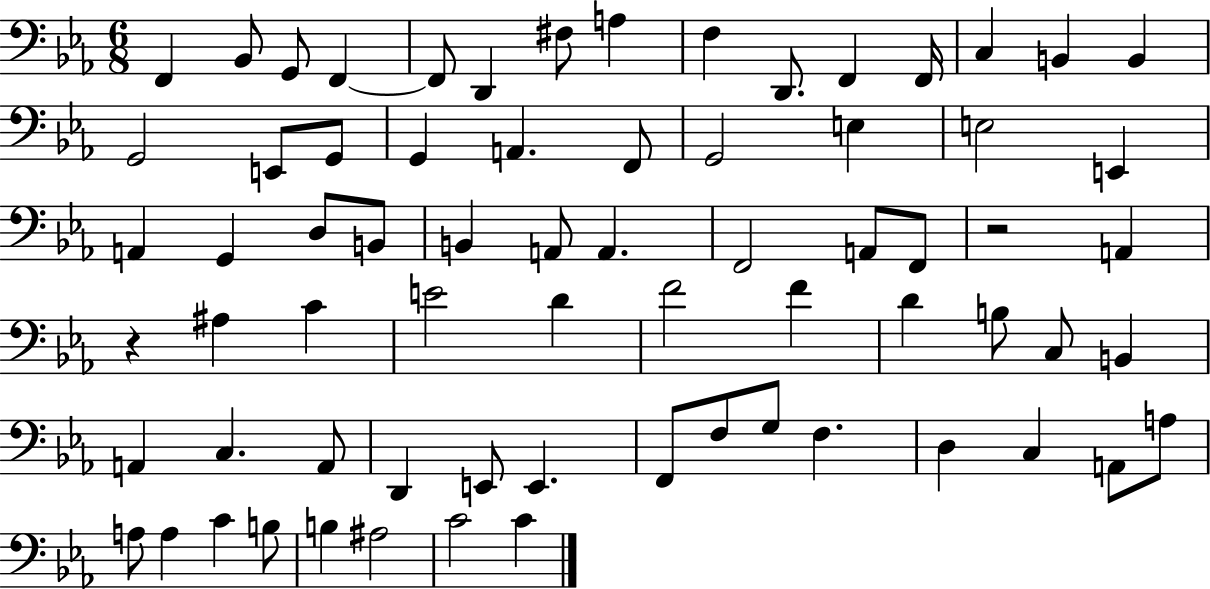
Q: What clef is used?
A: bass